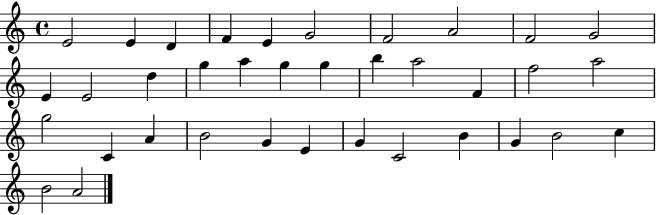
X:1
T:
M:C
L:1/8
K:C
E4 E2 D2 | F2 E2 G4 | F4 A4 | F4 G4 |
E2 E4 d2 | g2 a2 g2 g2 | b2 a4 F2 | f4 a4 |
g4 C2 A2 | B4 G2 E2 | G2 C4 B2 | G2 B4 c2 |
B4 A4 |]